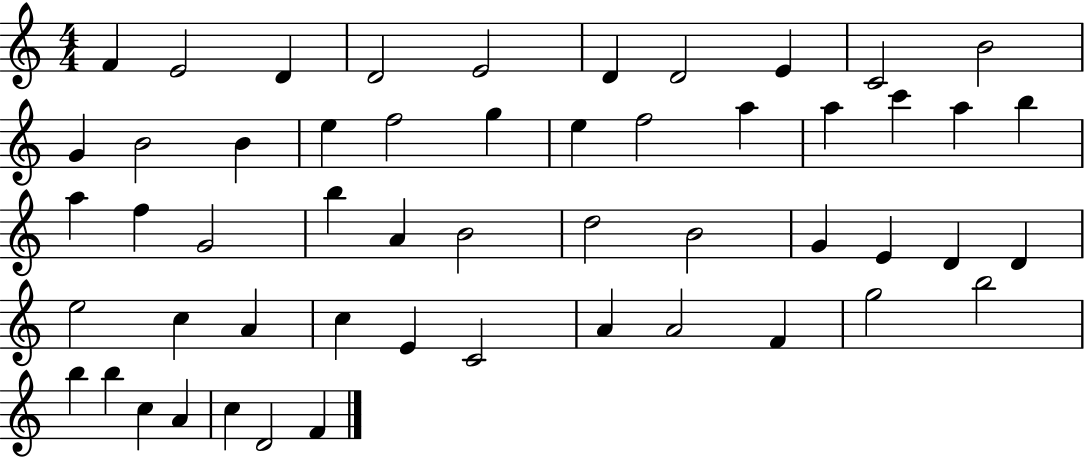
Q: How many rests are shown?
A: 0